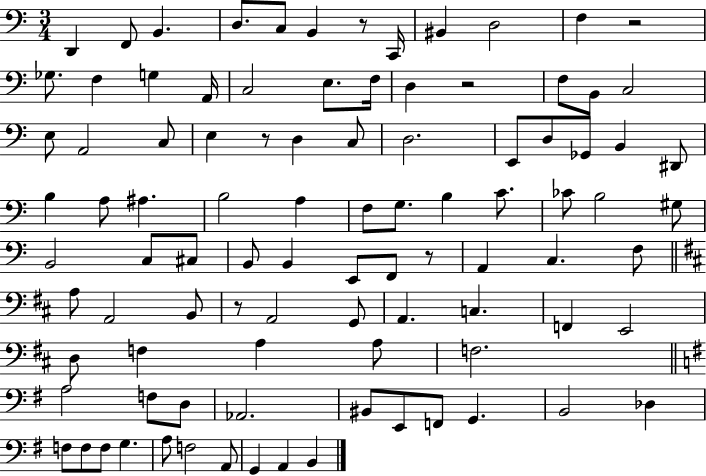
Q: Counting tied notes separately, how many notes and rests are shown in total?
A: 95